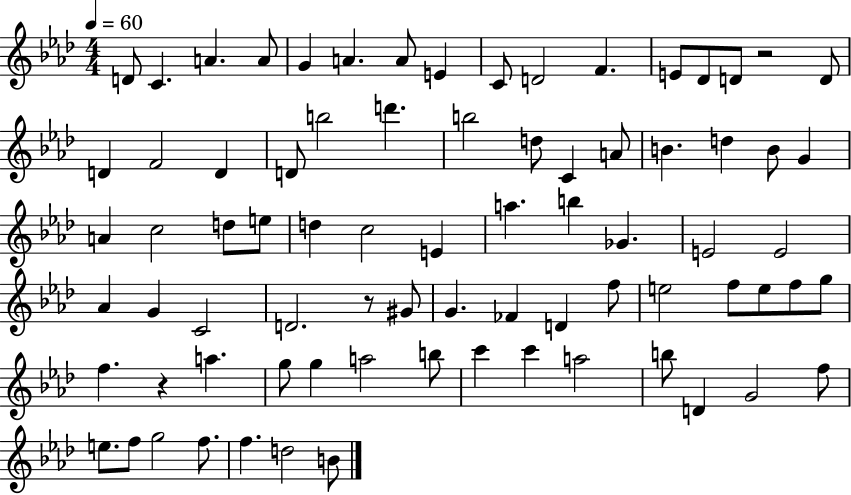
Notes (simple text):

D4/e C4/q. A4/q. A4/e G4/q A4/q. A4/e E4/q C4/e D4/h F4/q. E4/e Db4/e D4/e R/h D4/e D4/q F4/h D4/q D4/e B5/h D6/q. B5/h D5/e C4/q A4/e B4/q. D5/q B4/e G4/q A4/q C5/h D5/e E5/e D5/q C5/h E4/q A5/q. B5/q Gb4/q. E4/h E4/h Ab4/q G4/q C4/h D4/h. R/e G#4/e G4/q. Fb4/q D4/q F5/e E5/h F5/e E5/e F5/e G5/e F5/q. R/q A5/q. G5/e G5/q A5/h B5/e C6/q C6/q A5/h B5/e D4/q G4/h F5/e E5/e. F5/e G5/h F5/e. F5/q. D5/h B4/e